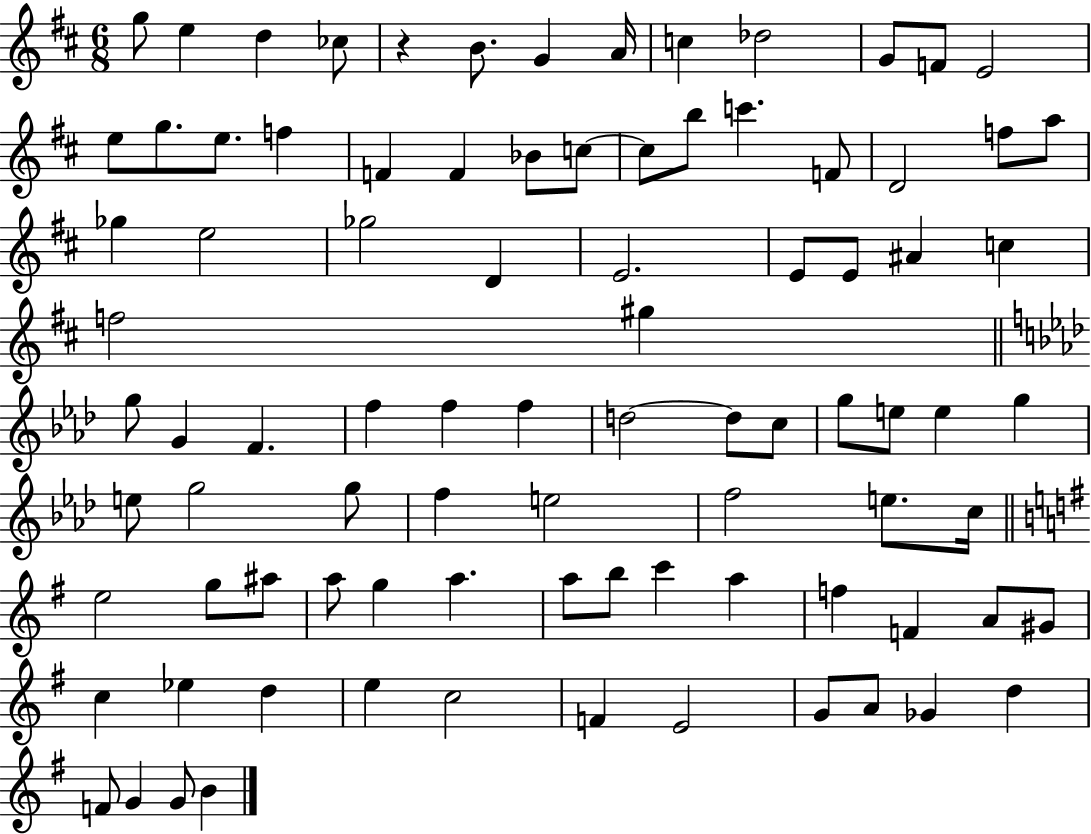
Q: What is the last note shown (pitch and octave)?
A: B4